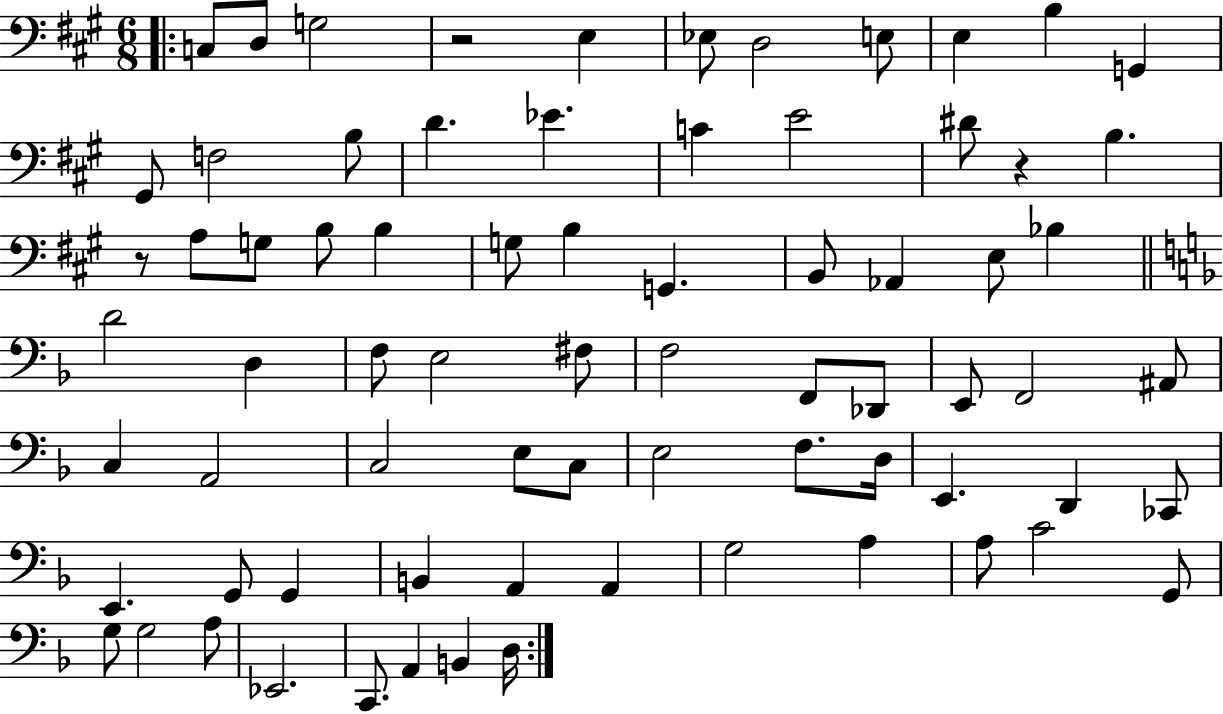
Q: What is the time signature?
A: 6/8